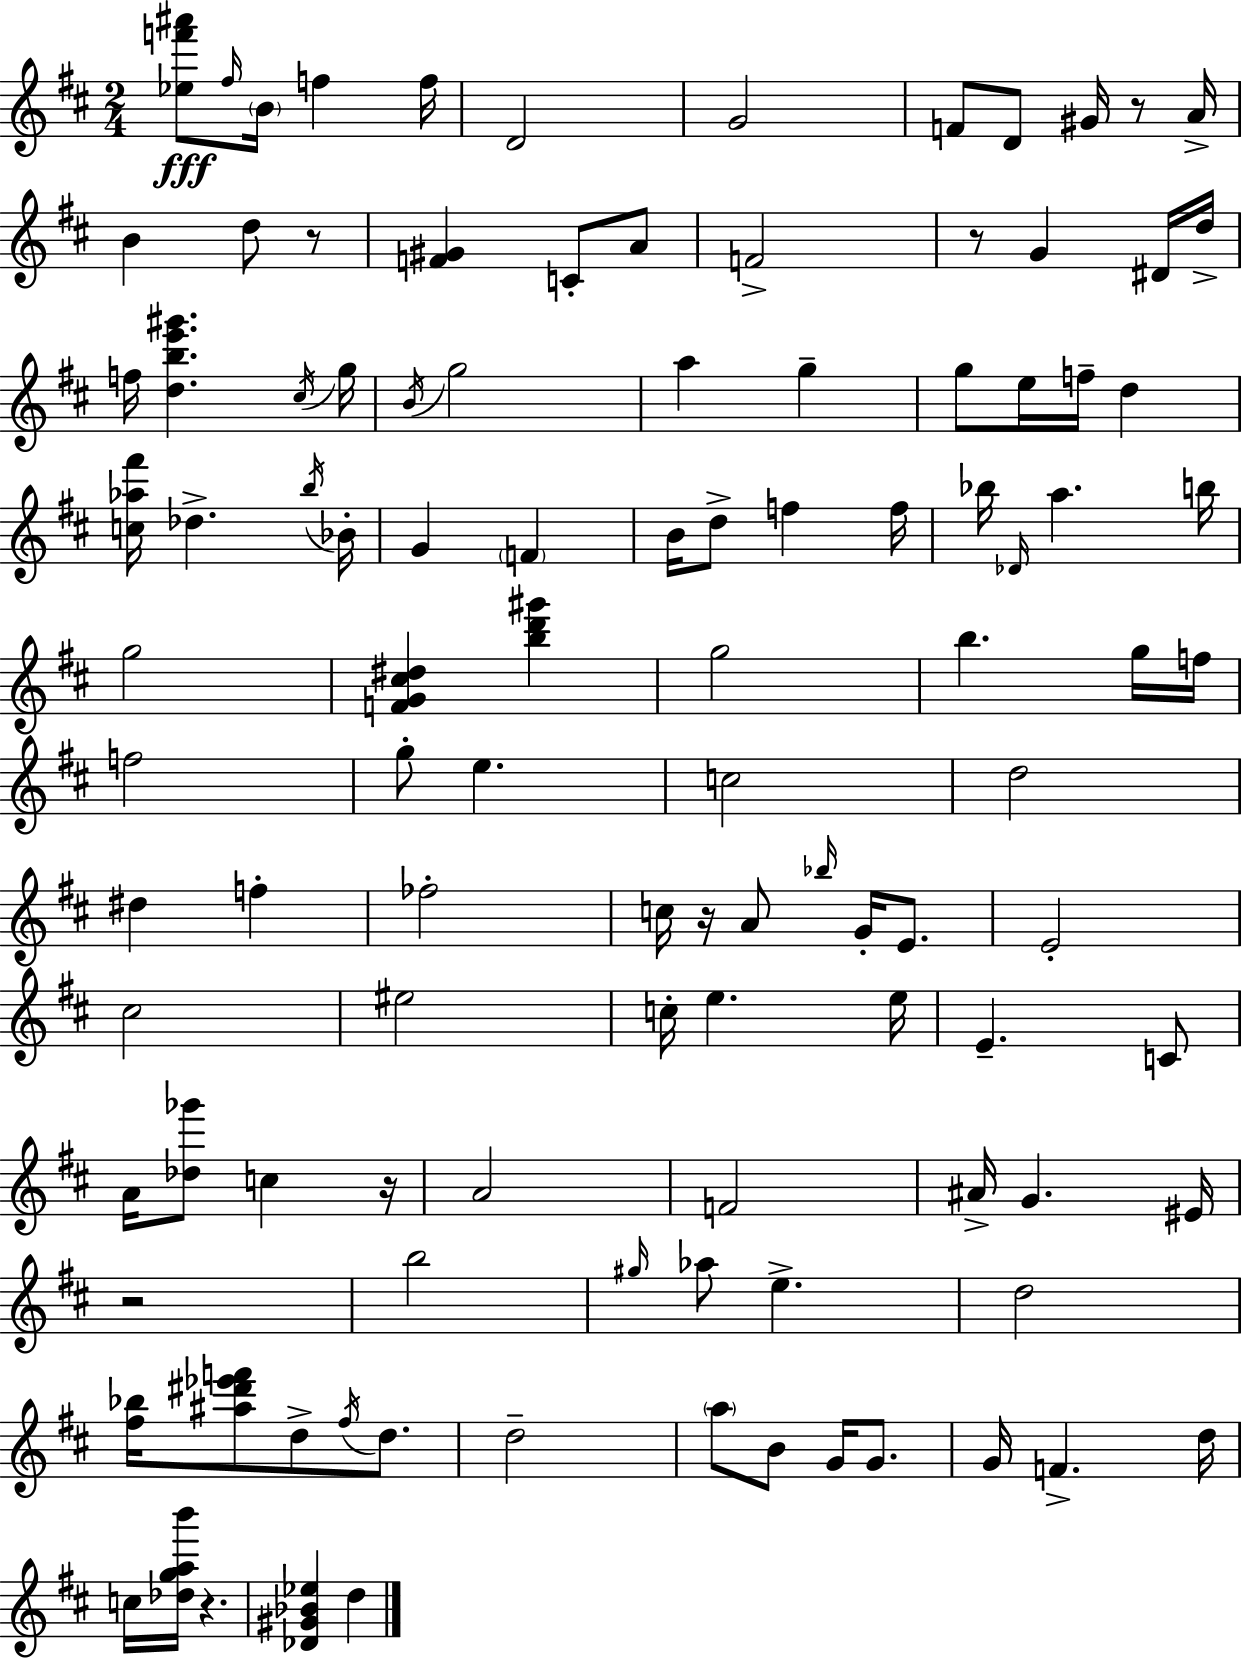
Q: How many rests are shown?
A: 7